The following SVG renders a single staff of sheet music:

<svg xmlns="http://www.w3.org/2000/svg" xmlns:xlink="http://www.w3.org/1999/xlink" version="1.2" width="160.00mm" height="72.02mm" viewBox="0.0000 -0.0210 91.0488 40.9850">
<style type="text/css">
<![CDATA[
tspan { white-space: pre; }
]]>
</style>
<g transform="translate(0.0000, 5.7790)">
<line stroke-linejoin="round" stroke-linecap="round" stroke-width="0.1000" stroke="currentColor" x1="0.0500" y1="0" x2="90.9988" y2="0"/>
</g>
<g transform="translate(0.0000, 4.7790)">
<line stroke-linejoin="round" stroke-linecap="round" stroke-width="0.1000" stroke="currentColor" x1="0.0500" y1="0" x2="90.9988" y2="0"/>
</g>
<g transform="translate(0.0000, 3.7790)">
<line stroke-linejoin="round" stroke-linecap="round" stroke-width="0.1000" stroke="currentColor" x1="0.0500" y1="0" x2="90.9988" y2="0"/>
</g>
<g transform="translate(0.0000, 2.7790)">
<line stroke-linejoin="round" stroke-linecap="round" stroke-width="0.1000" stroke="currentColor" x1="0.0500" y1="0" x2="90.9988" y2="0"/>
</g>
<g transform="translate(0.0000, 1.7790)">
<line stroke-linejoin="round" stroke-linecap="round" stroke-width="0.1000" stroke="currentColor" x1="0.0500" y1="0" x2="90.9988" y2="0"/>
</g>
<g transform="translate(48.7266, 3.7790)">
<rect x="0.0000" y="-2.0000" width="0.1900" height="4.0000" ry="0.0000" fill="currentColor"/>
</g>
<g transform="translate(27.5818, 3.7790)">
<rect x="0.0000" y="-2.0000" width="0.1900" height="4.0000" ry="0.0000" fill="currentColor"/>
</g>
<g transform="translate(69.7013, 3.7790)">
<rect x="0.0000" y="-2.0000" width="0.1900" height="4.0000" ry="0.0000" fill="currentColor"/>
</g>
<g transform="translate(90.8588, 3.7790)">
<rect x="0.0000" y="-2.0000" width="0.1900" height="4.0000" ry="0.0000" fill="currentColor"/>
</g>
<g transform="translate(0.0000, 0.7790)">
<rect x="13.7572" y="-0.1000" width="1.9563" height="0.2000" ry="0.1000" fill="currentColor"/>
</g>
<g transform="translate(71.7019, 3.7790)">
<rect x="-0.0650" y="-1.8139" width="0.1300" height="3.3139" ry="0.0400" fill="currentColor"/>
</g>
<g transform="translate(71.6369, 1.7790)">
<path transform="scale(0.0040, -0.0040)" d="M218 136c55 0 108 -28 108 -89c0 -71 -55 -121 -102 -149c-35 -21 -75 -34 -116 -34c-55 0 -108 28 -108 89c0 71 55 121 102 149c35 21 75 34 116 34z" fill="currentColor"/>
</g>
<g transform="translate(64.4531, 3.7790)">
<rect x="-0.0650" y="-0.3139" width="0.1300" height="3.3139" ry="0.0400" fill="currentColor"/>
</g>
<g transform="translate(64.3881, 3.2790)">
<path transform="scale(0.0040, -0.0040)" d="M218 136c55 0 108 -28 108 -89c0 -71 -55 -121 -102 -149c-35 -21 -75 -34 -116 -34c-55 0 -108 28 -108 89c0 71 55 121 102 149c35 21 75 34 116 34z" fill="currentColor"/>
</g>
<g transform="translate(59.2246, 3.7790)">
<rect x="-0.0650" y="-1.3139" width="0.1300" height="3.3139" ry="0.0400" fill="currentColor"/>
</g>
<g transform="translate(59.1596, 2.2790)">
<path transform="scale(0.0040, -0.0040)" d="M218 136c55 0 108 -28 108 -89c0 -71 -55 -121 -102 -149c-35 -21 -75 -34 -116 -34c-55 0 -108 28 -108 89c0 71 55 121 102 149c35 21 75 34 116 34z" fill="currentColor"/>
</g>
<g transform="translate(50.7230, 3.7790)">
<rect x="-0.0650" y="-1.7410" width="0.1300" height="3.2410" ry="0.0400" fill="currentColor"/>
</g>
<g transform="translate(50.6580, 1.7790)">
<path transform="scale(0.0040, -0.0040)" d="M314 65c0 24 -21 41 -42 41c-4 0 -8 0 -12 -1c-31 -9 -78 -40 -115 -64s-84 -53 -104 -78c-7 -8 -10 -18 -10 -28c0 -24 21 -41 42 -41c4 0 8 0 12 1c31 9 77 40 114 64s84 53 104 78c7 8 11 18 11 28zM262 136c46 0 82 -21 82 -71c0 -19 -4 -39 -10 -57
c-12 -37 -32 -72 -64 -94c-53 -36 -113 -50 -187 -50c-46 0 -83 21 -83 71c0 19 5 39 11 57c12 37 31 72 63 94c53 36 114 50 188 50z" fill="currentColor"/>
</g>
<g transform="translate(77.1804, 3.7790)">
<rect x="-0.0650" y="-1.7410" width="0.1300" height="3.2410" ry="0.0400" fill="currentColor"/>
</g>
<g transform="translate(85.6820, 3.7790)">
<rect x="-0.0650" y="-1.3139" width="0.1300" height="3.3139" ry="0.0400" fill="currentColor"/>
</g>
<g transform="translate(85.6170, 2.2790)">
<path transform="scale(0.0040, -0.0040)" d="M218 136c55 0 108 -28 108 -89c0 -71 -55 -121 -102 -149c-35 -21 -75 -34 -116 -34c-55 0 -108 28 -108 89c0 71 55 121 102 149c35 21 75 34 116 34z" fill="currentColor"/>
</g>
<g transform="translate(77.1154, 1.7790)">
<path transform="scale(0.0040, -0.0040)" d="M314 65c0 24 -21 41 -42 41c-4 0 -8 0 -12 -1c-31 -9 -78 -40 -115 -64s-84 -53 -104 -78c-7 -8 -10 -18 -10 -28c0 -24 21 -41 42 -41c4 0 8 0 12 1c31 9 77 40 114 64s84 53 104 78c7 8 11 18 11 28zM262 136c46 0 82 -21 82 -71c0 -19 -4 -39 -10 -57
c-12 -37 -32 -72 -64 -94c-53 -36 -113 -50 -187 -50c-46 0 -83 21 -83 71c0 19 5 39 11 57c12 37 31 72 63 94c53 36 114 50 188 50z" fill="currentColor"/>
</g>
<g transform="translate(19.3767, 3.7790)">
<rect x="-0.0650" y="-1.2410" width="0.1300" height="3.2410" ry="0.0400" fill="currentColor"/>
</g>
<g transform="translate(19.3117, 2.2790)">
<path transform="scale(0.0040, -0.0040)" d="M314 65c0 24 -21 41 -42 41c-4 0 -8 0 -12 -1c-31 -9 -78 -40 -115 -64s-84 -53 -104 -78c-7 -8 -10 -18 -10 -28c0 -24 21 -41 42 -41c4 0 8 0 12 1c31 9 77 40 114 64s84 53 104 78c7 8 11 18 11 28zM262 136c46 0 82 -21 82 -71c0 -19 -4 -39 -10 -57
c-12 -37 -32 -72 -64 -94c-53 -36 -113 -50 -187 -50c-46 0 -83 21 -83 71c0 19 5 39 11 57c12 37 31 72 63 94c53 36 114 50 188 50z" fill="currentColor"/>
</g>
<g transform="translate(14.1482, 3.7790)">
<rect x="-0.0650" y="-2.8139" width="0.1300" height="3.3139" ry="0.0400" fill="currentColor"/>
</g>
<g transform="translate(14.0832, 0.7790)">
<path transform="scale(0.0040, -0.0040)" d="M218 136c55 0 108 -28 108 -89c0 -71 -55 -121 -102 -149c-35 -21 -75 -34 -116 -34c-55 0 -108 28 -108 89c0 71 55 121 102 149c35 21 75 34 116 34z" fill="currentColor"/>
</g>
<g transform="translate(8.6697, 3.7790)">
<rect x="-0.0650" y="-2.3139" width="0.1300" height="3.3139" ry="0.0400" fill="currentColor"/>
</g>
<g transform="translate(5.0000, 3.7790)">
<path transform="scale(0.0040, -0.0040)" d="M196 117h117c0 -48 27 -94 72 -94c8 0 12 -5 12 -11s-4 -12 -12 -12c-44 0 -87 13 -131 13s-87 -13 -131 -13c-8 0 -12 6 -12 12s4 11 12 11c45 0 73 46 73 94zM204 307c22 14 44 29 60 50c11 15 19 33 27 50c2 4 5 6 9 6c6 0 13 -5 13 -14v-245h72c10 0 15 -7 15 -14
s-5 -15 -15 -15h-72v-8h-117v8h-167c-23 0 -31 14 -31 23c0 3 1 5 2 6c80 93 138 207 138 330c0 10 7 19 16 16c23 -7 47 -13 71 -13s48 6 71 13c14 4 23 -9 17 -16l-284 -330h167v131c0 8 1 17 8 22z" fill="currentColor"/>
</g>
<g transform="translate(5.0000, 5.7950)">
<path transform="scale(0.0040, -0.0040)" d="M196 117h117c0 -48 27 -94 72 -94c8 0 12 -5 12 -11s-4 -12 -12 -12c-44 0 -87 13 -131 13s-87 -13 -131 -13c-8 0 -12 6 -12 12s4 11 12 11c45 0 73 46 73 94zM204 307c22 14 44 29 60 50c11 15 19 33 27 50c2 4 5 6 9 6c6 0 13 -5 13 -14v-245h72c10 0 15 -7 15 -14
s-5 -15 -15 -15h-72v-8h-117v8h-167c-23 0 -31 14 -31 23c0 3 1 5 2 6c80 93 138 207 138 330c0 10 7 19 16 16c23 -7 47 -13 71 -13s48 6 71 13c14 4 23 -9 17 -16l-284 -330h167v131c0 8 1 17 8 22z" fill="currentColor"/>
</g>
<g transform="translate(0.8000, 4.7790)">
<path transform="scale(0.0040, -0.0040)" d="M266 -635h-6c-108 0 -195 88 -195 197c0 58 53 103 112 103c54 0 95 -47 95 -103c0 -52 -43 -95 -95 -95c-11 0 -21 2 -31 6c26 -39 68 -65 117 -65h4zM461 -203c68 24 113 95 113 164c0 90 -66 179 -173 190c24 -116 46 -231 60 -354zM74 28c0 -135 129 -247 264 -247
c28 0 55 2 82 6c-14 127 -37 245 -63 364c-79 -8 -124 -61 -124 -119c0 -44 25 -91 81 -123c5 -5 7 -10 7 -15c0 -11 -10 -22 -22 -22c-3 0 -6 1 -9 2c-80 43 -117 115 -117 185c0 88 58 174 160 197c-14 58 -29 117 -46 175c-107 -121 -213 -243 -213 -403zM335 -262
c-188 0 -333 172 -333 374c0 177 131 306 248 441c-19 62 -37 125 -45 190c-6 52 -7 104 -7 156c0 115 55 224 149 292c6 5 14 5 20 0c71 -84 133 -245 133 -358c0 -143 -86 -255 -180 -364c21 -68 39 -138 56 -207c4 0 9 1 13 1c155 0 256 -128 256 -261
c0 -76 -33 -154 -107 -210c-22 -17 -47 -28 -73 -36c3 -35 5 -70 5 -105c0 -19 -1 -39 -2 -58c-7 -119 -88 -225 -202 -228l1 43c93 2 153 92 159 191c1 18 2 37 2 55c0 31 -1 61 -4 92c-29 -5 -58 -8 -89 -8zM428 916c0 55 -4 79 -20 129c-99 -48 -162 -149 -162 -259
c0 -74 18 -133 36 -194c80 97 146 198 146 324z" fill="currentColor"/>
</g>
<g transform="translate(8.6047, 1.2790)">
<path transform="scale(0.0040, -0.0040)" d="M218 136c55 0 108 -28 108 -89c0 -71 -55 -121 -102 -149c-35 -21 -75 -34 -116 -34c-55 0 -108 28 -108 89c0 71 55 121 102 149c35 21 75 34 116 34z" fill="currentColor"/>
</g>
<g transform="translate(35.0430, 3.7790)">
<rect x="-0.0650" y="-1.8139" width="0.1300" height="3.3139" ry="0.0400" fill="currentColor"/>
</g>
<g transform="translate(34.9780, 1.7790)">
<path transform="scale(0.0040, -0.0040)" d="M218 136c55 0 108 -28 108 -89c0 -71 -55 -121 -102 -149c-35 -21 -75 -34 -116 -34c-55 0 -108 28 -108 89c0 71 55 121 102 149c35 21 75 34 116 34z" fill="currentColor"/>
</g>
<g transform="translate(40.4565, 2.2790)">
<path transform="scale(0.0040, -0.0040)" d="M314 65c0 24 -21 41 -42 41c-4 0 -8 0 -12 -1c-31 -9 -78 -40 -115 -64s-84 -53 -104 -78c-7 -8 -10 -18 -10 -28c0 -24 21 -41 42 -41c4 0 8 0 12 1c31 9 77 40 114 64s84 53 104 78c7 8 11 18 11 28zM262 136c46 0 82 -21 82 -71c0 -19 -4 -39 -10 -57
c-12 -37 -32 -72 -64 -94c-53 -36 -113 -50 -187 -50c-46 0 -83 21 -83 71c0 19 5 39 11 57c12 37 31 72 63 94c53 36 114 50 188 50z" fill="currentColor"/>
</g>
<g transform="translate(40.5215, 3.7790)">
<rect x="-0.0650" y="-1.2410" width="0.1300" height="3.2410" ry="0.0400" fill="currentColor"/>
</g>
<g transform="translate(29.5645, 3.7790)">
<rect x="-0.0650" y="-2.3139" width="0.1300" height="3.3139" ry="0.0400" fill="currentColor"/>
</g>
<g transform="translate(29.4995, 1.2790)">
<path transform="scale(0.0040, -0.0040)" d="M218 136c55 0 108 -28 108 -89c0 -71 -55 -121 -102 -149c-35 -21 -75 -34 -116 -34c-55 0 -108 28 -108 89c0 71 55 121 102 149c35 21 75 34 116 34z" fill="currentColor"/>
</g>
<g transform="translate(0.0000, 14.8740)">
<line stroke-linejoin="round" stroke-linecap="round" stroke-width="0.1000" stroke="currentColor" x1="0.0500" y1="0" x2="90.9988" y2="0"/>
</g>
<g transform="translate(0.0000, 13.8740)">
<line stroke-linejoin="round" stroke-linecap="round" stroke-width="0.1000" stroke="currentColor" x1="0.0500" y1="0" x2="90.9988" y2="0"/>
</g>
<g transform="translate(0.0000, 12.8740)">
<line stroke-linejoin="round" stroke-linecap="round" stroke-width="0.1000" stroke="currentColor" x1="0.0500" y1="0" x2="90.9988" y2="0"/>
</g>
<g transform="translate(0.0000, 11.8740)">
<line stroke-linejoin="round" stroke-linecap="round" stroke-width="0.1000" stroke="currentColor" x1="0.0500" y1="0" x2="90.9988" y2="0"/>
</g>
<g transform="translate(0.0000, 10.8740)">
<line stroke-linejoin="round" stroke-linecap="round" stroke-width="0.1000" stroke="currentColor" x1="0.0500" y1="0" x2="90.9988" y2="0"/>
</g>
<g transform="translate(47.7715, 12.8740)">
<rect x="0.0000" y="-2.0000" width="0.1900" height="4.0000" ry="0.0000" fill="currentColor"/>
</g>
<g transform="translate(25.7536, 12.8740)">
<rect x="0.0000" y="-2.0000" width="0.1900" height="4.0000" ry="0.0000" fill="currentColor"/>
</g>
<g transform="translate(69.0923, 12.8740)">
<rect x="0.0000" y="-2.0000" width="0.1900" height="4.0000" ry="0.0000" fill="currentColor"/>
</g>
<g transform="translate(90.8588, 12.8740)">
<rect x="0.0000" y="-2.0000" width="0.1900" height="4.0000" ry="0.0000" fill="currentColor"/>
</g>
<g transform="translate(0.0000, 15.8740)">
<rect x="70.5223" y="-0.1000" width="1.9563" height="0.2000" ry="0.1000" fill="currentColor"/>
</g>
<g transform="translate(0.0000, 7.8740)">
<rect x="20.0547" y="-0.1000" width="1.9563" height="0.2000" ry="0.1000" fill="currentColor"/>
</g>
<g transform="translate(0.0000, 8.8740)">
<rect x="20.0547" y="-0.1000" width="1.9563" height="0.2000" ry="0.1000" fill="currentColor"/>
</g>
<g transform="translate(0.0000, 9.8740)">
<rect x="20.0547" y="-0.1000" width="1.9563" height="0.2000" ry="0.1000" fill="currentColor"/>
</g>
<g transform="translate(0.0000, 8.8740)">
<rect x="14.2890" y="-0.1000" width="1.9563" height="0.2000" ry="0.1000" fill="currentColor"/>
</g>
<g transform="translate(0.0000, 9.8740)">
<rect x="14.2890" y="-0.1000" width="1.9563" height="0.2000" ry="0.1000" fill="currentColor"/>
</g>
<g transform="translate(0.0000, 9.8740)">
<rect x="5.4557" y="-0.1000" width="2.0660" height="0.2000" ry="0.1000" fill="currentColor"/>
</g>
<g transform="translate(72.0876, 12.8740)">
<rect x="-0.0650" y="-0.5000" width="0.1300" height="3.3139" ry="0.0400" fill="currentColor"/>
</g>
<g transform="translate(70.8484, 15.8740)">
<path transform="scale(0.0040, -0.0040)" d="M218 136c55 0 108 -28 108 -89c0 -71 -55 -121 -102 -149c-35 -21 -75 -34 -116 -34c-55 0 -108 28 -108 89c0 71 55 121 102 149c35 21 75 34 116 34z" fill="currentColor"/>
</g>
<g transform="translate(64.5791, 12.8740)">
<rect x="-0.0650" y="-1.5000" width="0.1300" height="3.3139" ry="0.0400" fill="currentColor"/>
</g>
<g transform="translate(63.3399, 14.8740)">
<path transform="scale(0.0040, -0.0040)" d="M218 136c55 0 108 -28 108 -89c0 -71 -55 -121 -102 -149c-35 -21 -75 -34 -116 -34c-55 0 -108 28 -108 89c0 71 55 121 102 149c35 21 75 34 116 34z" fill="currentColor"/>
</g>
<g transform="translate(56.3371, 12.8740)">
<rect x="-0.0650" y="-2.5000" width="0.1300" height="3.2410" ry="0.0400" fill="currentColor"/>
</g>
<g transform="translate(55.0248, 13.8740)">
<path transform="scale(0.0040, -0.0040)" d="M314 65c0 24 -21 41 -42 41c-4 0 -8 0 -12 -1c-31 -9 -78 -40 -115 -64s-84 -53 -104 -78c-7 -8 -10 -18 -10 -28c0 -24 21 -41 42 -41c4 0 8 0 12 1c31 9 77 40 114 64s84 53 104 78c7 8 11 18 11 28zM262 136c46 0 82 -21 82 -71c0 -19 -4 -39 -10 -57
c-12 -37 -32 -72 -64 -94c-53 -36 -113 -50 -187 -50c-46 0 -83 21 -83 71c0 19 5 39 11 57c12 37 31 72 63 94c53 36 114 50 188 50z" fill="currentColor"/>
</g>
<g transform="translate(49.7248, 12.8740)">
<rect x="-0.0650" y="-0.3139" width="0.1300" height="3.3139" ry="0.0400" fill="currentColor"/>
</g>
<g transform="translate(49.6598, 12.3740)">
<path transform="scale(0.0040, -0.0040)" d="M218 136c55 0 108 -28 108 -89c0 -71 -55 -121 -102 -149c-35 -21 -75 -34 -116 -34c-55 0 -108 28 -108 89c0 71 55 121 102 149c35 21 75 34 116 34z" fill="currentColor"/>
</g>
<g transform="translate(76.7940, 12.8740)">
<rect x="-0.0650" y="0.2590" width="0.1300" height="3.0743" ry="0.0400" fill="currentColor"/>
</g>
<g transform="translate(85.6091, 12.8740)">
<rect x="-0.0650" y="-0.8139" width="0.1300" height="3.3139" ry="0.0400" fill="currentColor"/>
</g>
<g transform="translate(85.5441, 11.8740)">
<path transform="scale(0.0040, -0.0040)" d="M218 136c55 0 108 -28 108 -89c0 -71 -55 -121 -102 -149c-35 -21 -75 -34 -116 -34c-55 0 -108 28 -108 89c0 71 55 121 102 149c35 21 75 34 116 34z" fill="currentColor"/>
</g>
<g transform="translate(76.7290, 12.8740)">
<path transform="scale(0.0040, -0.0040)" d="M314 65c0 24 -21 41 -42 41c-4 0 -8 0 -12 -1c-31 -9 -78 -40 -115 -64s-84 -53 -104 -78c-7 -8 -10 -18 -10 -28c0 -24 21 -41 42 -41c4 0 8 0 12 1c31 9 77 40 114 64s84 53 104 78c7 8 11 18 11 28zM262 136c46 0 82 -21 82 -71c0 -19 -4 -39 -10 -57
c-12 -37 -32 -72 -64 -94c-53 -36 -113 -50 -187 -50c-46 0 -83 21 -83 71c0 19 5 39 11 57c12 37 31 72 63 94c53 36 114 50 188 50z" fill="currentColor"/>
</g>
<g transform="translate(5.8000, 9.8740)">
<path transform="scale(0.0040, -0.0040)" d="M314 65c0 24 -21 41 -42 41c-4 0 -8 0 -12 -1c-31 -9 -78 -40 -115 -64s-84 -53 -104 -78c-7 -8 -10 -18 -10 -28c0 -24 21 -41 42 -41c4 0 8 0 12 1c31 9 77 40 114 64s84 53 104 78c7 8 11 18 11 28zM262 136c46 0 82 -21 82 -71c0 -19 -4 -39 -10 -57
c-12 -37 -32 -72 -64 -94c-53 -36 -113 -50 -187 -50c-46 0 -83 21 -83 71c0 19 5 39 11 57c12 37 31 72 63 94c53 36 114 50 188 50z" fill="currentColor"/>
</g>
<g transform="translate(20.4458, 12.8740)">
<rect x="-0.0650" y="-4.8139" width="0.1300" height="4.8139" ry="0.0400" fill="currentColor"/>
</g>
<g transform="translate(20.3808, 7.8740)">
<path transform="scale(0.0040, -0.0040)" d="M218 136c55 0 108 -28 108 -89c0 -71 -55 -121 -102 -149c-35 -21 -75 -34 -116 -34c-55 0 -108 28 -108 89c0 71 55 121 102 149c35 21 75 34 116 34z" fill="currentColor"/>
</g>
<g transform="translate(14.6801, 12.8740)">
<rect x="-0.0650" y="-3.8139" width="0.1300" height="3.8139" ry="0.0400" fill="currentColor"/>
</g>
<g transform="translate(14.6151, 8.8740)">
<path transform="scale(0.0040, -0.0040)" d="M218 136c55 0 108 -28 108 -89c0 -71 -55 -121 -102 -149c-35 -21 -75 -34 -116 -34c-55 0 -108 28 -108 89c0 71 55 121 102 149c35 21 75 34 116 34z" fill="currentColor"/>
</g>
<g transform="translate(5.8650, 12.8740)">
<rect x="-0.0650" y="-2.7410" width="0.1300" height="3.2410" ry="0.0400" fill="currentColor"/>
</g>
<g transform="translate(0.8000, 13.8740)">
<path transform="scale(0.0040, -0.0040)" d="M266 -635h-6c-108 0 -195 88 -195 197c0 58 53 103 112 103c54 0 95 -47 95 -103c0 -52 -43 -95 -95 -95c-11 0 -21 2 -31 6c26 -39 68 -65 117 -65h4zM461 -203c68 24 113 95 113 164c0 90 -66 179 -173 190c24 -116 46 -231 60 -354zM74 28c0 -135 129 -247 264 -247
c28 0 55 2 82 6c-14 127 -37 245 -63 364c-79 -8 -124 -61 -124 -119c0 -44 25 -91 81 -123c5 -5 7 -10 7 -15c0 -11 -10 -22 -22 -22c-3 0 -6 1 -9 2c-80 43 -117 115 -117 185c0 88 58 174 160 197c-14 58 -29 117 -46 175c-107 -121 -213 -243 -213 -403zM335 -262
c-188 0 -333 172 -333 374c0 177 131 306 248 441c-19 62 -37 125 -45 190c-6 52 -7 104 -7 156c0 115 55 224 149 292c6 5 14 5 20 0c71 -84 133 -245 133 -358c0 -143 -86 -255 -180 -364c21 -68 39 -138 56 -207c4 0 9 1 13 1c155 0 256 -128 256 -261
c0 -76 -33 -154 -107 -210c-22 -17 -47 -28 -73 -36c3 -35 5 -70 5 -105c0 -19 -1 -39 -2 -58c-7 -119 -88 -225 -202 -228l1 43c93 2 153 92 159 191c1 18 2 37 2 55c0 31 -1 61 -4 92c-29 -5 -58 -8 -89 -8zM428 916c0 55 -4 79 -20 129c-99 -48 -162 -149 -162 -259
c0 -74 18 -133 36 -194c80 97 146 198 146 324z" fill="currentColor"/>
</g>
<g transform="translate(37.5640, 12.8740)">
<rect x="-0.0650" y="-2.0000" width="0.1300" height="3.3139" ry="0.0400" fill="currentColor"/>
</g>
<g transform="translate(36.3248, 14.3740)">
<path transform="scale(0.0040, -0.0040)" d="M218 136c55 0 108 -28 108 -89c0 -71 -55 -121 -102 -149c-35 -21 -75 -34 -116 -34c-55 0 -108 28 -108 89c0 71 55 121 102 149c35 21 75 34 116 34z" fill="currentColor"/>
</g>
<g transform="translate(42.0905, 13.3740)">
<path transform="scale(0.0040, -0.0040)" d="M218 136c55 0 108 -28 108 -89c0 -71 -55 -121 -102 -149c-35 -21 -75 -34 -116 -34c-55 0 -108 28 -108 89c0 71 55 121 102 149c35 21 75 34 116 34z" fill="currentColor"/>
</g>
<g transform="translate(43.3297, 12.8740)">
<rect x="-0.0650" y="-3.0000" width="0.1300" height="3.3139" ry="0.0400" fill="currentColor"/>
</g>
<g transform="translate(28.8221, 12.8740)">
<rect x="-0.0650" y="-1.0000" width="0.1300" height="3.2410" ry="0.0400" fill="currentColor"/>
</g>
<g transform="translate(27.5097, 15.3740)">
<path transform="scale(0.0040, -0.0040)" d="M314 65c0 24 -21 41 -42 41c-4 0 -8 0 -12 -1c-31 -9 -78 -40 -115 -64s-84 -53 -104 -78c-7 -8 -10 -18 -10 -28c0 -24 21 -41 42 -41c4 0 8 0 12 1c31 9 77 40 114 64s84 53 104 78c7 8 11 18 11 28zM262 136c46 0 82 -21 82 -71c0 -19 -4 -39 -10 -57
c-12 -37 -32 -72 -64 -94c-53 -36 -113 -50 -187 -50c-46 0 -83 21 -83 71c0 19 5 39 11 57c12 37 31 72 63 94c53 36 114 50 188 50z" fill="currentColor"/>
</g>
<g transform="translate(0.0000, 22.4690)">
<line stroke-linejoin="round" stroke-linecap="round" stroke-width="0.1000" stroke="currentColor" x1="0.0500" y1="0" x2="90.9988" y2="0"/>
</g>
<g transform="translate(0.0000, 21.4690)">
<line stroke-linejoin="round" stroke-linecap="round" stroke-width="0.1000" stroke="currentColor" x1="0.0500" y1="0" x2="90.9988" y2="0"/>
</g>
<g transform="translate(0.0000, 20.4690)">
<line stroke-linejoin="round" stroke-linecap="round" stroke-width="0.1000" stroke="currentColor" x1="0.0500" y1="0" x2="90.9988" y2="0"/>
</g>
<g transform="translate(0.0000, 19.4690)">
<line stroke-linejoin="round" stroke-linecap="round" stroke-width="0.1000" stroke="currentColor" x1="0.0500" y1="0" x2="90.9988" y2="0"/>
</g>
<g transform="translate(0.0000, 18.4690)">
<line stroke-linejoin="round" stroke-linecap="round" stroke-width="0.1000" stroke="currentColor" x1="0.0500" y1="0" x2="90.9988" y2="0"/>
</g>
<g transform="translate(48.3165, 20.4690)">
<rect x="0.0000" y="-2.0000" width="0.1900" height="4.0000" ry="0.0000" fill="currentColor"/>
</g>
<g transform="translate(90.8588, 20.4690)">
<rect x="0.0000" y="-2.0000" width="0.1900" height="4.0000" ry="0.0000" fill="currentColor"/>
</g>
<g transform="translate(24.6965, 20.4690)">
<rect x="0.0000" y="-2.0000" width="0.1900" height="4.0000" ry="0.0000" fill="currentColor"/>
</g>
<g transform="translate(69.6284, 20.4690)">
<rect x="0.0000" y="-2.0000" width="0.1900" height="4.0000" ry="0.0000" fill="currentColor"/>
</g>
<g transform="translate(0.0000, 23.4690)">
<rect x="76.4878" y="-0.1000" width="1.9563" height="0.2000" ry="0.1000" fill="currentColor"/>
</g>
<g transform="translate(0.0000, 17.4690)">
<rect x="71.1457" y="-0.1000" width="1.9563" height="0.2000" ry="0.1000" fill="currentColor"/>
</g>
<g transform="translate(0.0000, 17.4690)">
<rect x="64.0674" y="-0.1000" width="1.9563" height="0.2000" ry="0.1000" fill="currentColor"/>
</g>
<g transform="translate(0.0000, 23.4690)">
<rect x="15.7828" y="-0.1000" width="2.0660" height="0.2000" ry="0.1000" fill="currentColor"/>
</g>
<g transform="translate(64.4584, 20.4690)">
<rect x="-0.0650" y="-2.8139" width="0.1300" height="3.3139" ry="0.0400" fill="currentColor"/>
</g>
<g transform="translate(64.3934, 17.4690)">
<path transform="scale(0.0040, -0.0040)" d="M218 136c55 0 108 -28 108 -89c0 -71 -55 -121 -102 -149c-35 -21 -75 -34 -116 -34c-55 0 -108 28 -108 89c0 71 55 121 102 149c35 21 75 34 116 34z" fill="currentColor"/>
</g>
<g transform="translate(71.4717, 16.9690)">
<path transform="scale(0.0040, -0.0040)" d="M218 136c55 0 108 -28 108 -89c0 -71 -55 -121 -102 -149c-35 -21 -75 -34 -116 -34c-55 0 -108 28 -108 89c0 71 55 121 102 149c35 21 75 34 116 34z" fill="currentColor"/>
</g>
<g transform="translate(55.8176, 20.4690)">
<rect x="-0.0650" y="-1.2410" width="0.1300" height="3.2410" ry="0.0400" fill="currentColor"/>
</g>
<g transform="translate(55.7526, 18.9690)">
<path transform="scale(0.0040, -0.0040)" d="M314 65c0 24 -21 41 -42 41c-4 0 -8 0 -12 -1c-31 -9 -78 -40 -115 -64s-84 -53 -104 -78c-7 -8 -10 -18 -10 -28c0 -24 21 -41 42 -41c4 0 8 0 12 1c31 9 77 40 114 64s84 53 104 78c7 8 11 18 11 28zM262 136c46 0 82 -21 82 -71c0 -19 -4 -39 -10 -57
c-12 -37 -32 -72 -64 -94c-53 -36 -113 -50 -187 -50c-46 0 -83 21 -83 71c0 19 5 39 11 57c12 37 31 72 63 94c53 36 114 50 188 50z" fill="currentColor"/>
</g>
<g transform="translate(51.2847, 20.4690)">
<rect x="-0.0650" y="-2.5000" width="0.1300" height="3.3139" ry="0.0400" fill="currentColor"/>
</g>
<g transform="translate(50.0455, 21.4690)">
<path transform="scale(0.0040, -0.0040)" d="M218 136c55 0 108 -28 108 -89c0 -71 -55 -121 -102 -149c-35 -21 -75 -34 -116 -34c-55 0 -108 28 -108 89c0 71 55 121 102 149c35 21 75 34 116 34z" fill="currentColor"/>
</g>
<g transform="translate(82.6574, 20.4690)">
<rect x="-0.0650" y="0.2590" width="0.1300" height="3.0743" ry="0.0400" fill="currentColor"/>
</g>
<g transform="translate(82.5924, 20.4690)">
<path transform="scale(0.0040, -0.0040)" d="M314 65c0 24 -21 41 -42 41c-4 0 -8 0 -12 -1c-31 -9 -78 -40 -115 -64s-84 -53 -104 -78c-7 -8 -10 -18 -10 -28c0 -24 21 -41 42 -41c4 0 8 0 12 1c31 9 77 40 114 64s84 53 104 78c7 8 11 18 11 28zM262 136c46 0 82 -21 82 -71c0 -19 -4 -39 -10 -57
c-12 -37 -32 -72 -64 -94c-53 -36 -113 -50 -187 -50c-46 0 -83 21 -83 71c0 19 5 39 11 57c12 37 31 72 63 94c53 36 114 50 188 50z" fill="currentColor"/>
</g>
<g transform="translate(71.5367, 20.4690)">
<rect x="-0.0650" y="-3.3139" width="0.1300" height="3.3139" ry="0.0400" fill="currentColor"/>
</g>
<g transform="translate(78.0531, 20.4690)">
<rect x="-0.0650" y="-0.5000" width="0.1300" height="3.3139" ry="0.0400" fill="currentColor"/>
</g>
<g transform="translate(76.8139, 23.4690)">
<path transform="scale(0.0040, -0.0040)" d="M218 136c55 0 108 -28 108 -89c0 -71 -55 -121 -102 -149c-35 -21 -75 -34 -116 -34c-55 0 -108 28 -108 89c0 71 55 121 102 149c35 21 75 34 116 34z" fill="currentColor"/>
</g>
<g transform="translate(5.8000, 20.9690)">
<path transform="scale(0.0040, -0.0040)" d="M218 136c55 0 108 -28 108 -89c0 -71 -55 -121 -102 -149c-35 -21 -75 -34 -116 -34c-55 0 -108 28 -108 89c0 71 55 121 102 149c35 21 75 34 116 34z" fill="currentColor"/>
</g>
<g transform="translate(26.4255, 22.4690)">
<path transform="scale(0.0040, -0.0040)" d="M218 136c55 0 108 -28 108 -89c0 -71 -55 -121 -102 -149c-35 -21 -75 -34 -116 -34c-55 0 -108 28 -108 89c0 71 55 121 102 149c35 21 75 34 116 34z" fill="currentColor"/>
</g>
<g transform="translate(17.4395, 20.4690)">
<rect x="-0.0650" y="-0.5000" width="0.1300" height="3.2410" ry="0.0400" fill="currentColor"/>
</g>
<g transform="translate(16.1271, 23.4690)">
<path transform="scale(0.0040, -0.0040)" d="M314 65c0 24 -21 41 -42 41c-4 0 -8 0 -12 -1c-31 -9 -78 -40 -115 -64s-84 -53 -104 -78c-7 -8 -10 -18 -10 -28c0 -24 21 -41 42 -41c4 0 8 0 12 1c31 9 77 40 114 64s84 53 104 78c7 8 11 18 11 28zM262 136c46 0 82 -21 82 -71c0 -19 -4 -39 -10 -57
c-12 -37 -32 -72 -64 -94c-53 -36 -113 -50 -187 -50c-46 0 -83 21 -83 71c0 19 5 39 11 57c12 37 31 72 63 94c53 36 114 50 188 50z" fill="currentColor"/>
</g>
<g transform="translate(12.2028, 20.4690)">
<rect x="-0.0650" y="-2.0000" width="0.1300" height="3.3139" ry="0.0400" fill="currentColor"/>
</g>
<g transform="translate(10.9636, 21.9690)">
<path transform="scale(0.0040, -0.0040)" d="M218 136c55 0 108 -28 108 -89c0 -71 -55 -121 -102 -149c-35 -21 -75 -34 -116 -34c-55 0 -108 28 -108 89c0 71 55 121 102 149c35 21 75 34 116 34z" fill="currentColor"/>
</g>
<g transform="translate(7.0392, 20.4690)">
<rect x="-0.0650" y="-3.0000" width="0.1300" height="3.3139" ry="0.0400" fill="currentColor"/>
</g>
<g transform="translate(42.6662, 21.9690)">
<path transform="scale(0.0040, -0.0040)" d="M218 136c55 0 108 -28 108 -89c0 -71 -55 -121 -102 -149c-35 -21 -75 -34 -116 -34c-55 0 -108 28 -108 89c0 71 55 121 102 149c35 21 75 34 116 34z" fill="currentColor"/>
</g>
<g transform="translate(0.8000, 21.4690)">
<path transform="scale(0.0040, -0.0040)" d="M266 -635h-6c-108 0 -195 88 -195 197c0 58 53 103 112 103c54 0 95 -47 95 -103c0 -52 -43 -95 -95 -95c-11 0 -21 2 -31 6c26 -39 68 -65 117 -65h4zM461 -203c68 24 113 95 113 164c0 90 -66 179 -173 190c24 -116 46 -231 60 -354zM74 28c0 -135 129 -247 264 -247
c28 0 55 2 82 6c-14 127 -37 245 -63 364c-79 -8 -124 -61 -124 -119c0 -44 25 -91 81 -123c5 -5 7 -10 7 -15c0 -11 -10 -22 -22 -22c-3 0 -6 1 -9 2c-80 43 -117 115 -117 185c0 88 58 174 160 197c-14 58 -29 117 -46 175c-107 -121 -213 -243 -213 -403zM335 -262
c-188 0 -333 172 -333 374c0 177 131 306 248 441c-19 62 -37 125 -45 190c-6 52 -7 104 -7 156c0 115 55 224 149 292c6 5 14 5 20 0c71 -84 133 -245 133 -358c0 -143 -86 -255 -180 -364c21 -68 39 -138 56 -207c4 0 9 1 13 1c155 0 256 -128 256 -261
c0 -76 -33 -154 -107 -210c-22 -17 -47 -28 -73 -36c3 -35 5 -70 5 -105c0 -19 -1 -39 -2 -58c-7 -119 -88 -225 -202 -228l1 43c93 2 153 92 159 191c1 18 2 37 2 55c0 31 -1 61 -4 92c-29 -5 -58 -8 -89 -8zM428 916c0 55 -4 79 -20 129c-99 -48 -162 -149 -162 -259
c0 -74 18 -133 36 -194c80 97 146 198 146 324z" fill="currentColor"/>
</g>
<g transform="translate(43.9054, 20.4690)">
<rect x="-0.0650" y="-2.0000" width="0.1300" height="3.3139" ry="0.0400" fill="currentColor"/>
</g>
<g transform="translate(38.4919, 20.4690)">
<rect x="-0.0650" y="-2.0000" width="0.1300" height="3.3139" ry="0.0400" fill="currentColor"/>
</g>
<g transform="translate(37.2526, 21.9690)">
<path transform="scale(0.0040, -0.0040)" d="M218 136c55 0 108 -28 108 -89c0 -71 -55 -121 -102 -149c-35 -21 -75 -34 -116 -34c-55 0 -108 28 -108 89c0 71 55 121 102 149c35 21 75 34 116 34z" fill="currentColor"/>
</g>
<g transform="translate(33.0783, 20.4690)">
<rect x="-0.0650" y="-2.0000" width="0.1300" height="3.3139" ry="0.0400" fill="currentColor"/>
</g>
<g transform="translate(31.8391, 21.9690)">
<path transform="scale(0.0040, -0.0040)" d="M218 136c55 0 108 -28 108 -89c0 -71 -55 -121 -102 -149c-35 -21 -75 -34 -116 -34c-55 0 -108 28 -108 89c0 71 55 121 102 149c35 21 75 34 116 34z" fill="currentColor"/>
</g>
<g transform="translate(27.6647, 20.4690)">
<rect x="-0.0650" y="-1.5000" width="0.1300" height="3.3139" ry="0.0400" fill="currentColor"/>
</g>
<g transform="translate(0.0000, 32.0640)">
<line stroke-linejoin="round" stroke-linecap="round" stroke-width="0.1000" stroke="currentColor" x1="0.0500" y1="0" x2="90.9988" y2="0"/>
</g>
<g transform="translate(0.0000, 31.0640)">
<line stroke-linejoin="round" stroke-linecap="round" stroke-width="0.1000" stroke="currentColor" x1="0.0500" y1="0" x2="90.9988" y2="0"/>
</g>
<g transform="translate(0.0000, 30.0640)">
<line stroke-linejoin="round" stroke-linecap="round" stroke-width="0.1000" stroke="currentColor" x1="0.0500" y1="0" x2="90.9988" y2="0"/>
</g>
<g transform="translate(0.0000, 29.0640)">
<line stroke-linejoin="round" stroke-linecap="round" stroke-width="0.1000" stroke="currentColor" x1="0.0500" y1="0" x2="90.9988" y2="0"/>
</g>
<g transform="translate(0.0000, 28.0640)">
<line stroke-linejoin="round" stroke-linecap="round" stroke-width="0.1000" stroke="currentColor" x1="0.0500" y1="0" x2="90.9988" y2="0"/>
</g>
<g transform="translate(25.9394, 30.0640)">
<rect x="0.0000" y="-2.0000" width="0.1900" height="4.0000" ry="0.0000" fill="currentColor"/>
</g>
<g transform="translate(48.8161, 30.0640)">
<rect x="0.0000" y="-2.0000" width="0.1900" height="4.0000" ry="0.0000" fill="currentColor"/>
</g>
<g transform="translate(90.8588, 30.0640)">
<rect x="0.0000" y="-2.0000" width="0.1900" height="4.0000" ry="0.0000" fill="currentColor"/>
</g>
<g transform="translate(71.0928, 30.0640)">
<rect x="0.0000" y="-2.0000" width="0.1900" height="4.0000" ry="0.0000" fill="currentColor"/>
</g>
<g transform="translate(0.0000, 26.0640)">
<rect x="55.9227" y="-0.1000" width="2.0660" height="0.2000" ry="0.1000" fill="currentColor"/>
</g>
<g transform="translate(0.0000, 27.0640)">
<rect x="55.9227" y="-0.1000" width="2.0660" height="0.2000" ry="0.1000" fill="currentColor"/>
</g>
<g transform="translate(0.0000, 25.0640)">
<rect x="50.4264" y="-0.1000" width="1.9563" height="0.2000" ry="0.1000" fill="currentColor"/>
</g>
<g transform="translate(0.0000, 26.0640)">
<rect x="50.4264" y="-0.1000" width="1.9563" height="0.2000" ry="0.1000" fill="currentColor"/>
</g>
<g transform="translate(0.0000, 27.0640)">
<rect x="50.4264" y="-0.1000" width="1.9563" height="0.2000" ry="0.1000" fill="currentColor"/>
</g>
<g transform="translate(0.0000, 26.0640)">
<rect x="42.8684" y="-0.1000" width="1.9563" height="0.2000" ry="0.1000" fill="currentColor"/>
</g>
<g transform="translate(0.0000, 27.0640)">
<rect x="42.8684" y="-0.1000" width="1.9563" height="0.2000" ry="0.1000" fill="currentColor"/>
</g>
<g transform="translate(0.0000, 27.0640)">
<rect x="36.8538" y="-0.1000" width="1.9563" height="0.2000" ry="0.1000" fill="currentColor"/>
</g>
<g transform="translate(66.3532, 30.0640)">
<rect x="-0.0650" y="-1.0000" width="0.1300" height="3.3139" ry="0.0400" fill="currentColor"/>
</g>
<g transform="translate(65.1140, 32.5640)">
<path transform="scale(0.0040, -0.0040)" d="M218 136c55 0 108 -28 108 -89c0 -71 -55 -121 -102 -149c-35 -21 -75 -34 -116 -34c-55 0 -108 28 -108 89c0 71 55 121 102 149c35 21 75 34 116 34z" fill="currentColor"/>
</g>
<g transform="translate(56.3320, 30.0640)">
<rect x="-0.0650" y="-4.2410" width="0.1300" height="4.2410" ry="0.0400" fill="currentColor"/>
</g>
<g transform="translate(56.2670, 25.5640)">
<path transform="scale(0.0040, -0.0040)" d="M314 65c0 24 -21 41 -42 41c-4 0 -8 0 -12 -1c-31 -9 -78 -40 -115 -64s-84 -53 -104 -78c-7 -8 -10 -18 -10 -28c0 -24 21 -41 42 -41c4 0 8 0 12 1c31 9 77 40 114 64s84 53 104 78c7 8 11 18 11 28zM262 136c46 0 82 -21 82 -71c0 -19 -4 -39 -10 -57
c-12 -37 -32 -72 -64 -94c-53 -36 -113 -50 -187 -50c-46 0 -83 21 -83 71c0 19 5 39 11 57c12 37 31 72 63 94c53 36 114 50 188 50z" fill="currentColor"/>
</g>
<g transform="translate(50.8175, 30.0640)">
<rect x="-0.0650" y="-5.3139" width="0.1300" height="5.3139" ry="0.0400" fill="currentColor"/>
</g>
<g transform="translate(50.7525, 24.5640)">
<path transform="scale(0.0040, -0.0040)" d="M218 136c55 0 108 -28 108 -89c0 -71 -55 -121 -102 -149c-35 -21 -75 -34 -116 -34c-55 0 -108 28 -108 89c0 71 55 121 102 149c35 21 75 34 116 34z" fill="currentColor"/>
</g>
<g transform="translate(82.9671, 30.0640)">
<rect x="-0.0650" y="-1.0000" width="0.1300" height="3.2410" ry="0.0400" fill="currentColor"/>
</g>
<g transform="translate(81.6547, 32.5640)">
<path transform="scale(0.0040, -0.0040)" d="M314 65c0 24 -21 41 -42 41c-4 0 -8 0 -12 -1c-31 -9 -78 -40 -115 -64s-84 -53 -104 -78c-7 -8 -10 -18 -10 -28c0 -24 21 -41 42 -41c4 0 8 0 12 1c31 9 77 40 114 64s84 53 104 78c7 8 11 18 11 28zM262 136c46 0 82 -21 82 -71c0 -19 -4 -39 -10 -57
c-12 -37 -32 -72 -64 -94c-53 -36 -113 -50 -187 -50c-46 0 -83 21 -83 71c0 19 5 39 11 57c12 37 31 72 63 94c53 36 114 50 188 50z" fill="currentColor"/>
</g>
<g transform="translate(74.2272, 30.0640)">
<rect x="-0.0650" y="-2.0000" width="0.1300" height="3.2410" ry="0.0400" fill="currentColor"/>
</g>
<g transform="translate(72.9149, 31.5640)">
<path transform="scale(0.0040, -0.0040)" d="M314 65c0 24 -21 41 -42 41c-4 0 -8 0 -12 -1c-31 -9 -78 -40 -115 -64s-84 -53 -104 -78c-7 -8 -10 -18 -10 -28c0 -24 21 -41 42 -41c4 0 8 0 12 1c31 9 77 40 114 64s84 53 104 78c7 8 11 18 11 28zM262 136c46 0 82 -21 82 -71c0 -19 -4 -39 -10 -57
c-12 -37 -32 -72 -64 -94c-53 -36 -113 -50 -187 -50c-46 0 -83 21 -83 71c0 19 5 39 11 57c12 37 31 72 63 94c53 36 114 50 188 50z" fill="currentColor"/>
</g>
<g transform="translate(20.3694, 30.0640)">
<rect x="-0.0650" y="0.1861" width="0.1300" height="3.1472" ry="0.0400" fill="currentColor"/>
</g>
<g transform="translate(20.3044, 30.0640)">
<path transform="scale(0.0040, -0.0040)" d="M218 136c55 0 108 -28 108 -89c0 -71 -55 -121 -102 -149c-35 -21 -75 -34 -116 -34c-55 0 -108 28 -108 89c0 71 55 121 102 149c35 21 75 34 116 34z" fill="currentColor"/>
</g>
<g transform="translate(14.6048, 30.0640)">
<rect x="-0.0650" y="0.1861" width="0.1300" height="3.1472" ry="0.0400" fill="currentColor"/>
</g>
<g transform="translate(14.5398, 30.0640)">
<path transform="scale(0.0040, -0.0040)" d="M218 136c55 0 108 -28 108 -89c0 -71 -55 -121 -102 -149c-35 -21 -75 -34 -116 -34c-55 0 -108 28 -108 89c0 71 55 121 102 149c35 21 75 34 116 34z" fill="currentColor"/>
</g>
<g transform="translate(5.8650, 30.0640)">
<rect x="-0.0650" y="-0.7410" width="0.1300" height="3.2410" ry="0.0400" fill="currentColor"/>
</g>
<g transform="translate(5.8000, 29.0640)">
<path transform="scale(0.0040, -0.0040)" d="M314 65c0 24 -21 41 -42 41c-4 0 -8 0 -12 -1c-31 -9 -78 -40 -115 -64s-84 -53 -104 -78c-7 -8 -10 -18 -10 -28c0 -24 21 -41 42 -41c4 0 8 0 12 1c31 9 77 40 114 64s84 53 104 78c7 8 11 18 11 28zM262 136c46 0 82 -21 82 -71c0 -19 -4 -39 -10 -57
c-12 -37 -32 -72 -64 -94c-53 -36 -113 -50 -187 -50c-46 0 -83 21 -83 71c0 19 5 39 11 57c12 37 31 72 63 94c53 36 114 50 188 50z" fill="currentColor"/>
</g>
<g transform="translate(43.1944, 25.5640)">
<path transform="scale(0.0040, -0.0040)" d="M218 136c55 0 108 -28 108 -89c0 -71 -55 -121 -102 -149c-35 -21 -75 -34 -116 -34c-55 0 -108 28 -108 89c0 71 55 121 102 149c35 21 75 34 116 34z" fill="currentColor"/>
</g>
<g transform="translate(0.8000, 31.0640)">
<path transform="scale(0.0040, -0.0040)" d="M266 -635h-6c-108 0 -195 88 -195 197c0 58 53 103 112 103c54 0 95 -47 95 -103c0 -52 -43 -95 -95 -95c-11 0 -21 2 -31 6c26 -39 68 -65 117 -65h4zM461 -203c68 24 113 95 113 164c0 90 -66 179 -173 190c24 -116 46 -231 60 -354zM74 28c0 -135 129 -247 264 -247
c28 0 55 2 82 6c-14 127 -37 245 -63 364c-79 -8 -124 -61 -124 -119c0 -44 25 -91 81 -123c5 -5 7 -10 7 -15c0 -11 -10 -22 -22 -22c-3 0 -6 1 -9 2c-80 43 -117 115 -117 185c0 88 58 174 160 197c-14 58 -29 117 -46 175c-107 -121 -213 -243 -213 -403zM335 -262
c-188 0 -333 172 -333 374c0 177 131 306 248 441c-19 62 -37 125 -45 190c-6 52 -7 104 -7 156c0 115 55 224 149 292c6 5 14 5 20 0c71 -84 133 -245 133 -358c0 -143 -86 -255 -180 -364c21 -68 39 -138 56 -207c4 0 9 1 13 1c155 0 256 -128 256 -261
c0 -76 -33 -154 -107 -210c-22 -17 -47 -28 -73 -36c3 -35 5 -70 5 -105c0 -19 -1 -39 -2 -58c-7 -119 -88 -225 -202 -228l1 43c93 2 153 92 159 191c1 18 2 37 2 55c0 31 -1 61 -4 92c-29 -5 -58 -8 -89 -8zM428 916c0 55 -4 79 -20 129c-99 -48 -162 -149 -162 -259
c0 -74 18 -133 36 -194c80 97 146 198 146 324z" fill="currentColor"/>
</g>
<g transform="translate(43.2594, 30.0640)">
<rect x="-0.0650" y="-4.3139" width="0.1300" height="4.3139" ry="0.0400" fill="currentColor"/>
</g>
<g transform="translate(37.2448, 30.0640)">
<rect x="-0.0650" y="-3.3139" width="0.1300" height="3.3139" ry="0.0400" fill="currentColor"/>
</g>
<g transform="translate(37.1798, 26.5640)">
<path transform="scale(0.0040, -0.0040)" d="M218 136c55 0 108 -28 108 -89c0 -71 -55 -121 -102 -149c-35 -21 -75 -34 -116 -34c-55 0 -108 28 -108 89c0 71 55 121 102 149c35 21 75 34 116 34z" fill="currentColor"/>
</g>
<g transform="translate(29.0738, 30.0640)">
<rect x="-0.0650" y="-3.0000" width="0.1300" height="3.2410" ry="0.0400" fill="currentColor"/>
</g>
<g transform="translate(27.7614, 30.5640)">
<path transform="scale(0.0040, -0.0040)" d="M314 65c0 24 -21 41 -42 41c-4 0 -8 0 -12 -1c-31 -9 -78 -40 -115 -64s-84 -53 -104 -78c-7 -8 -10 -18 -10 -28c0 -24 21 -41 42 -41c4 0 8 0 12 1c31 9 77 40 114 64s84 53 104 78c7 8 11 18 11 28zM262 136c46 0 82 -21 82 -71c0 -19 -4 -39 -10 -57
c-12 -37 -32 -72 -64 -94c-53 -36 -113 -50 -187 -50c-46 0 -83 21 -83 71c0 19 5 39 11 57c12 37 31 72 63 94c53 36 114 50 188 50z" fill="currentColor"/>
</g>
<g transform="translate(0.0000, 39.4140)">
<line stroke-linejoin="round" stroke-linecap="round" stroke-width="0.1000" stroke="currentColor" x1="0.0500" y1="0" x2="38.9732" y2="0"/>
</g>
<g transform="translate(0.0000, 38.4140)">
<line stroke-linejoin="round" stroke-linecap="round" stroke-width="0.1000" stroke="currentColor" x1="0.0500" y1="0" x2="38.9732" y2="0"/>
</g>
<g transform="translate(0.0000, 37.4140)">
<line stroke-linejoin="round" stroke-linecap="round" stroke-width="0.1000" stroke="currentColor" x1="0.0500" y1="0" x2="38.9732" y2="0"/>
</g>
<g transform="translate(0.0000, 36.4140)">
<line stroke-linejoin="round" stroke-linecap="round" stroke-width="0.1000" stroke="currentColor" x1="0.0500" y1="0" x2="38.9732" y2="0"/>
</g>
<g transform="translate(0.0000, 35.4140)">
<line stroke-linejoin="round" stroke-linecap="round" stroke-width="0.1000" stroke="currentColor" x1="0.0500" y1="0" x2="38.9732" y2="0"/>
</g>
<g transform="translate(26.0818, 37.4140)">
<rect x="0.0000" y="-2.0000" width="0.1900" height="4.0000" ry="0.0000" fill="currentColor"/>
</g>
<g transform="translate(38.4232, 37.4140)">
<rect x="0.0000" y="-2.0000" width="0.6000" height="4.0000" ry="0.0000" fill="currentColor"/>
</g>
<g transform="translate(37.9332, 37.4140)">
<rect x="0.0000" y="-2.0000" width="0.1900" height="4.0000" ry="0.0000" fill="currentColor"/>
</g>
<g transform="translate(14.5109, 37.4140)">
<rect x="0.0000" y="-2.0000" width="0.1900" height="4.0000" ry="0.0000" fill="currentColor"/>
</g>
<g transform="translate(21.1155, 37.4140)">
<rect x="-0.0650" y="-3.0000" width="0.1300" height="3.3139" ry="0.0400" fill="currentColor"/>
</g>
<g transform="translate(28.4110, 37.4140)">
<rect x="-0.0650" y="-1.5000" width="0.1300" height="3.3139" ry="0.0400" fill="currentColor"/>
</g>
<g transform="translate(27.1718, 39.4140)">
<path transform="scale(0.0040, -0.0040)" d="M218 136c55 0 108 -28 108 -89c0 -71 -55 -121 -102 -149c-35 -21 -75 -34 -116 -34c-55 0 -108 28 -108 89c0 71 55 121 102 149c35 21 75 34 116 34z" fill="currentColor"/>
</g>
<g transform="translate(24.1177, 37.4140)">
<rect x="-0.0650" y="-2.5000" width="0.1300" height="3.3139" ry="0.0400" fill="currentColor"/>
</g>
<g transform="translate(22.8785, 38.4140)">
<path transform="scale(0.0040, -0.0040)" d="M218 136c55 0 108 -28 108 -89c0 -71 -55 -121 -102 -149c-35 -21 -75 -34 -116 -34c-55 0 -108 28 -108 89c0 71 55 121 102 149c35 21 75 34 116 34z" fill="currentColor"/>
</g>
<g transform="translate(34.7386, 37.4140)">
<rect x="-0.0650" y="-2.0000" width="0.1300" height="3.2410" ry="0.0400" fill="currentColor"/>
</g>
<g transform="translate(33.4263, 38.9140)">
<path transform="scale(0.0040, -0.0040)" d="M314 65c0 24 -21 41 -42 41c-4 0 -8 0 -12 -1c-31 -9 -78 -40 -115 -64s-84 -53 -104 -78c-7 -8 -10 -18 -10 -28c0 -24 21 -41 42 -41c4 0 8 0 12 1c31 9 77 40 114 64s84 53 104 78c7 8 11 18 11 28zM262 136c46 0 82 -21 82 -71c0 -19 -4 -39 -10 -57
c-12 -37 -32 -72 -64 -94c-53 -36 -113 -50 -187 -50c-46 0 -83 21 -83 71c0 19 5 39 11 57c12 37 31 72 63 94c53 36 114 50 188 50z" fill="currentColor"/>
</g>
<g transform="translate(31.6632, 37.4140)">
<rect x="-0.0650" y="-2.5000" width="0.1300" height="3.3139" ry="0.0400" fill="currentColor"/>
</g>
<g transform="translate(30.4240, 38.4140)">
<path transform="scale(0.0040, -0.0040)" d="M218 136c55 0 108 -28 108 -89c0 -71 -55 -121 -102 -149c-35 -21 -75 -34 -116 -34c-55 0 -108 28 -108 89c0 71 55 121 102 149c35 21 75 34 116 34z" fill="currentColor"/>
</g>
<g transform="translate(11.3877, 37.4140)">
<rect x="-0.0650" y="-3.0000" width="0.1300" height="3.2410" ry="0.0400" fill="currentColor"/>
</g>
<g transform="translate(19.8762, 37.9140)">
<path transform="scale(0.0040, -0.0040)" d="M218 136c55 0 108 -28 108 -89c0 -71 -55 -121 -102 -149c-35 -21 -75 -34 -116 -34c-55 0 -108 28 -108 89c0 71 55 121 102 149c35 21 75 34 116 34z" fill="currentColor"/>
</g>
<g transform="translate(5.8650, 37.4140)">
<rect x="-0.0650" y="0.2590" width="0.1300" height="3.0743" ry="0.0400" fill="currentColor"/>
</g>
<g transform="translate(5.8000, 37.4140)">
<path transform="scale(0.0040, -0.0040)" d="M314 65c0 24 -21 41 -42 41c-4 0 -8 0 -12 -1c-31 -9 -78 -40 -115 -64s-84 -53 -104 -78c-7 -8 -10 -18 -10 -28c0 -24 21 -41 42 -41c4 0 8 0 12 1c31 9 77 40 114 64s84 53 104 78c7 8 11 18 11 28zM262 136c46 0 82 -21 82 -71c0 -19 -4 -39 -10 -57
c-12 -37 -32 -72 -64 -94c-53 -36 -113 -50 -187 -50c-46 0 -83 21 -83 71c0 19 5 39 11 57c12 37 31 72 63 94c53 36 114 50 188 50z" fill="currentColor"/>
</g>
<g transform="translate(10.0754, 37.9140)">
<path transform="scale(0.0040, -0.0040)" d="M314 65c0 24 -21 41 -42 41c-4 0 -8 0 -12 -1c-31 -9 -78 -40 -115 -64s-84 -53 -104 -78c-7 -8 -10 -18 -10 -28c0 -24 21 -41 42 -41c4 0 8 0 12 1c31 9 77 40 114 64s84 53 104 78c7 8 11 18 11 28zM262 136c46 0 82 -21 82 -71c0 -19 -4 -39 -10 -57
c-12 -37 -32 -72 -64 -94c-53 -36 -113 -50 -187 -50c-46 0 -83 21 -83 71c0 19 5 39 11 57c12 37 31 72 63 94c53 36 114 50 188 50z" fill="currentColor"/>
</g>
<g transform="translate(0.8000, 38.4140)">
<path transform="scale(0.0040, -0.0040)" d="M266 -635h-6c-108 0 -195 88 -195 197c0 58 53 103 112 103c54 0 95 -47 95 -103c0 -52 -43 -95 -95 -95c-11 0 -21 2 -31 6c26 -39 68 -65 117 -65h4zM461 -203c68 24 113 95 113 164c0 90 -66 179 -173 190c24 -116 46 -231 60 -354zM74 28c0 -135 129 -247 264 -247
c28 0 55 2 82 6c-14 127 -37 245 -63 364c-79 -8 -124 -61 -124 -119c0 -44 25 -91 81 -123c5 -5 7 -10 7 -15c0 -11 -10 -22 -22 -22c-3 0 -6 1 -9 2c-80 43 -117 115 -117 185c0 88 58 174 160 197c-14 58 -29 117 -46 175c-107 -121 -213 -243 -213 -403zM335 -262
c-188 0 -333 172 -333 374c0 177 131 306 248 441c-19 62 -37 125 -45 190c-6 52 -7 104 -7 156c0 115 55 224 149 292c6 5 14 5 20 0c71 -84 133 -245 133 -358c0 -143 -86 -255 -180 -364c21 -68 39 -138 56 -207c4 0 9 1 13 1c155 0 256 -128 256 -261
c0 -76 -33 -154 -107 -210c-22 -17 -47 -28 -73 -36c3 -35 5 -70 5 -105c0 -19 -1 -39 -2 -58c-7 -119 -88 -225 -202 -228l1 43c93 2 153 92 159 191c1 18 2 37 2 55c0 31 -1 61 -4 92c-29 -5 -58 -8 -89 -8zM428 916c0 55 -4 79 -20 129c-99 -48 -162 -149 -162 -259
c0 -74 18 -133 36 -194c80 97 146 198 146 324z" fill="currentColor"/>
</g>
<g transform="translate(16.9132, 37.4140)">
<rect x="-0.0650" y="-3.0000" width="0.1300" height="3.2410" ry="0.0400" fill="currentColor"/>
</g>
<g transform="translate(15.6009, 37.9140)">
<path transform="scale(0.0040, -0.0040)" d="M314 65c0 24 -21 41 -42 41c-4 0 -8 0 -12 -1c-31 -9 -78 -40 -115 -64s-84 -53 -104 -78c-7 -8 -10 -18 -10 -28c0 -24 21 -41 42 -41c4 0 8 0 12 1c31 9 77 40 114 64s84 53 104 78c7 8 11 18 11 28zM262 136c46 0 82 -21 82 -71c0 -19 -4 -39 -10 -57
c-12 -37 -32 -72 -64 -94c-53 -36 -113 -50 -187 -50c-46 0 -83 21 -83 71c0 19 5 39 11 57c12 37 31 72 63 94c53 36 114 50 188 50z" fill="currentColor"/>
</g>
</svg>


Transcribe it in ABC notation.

X:1
T:
M:4/4
L:1/8
K:C
g2 a2 e4 | g2 f2 e4 | f4 e2 c2 | f2 f4 e2 |
a4 c'2 e'2 | D4 F2 A2 | c2 G4 E2 | C2 B4 d2 |
A2 F2 C4 | E2 F2 F2 F2 | G2 e4 a2 | b2 C2 B4 |
d4 B2 B2 | A4 b2 d'2 | f'2 d'4 D2 | F4 D4 |
B4 A4 | A4 A2 G2 | E2 G2 F4 |]